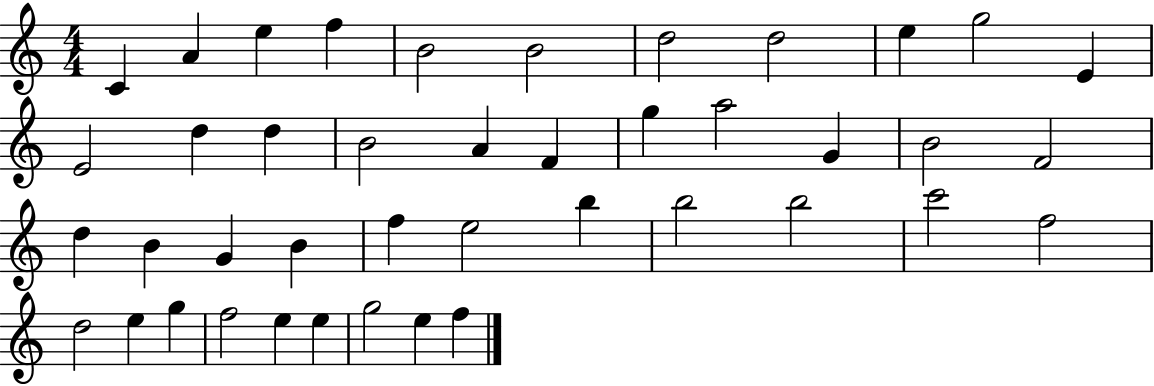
X:1
T:
M:4/4
L:1/8
K:C
C2 A2 e2 f2 | B4 B4 | d4 d4 | e2 g4 E2 |
E4 d2 d2 | B4 A2 F2 | g2 a4 G2 | B4 F4 |
d2 B2 G2 B2 | f2 e4 b2 | b4 b4 | c'4 f4 |
d4 e2 g2 | f4 e2 e2 | g4 e2 f2 |]